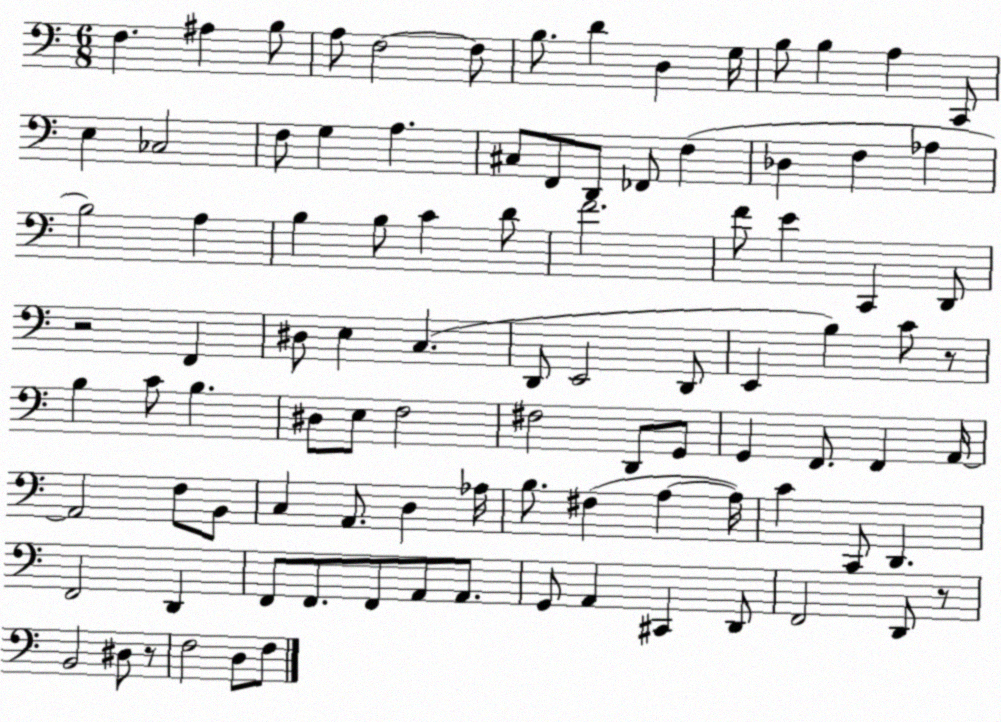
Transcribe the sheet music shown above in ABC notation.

X:1
T:
M:6/8
L:1/8
K:C clef=bass
F,3 ^A,2 B, | A, F,4- F, | B,3/2 D2 D,2 G,/2 | B, B,2 A,2 C,, |
E,2 _C,4 | F, G,2 A,3 | ^C, F,, D,, _F,, (=F,2 | _D,2 F,2 _A,2 |
B,4) A,2 | B,2 B, C2 D | F6 | F E2 C,,2 D,, |
z4 F,,2 | ^D, E,2 (C,3 | D,, E,,4 D,, | E,,2 B,2) C z |
B,2 C B,3 | ^D, E, F,4 | ^F,4 D,, G,, | G,,2 F,,3/2 F,,2 A,,/2- |
A,,4 F, B,, | C,2 A,,3/2 D,2 _A,/2 | B,3/2 (^F,2 A,2- A,/2) | C2 C,, D,,3 |
F,,4 D,,2 | F,, F,,3/2 F,, A,, A,,3/2 | G,, A,,2 ^C,,2 D,, | F,,4 D,, z |
B,,4 ^D, z | F,4 D, F, |]